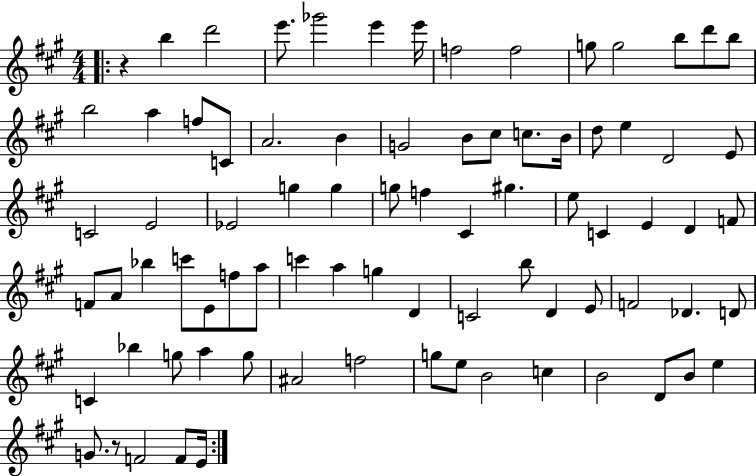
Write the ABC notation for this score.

X:1
T:
M:4/4
L:1/8
K:A
|: z2 b2 d'4 | e'3/2 _g'4 e'2 e'/2 | =f4 =f4 | =g =g4 b d' b |
b4 a2 =f =C | A6 B2 | =G4 B c =c3/2 B/2 | d e2 D4 E |
=C4 E4 | _E4 =g2 =g2 | =g =f2 C2 ^g3 | e =C2 E2 D2 =F |
=F A _b2 =c' E =f a | =c'2 a2 =g2 D2 | =C4 b D2 E | =F4 _D3 =D |
=C2 _b2 =g a2 =g | ^A4 =f4 | =g e B4 =c2 | B4 D B e2 |
=G3/2 z =F4 =F E/2 :|